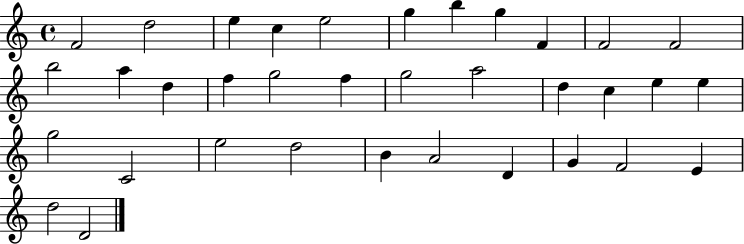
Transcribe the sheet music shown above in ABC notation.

X:1
T:
M:C
L:1/8
K:C
F4 d4 | e2 c2 e4 | g2 b2 g2 F2 | F4 F4 |
b4 a2 d2 | f2 g4 f2 | g4 a4 | d2 c2 e2 e2 |
g4 C4 | e4 d4 | B2 A4 D2 | G2 F4 E2 |
d4 D4 |]